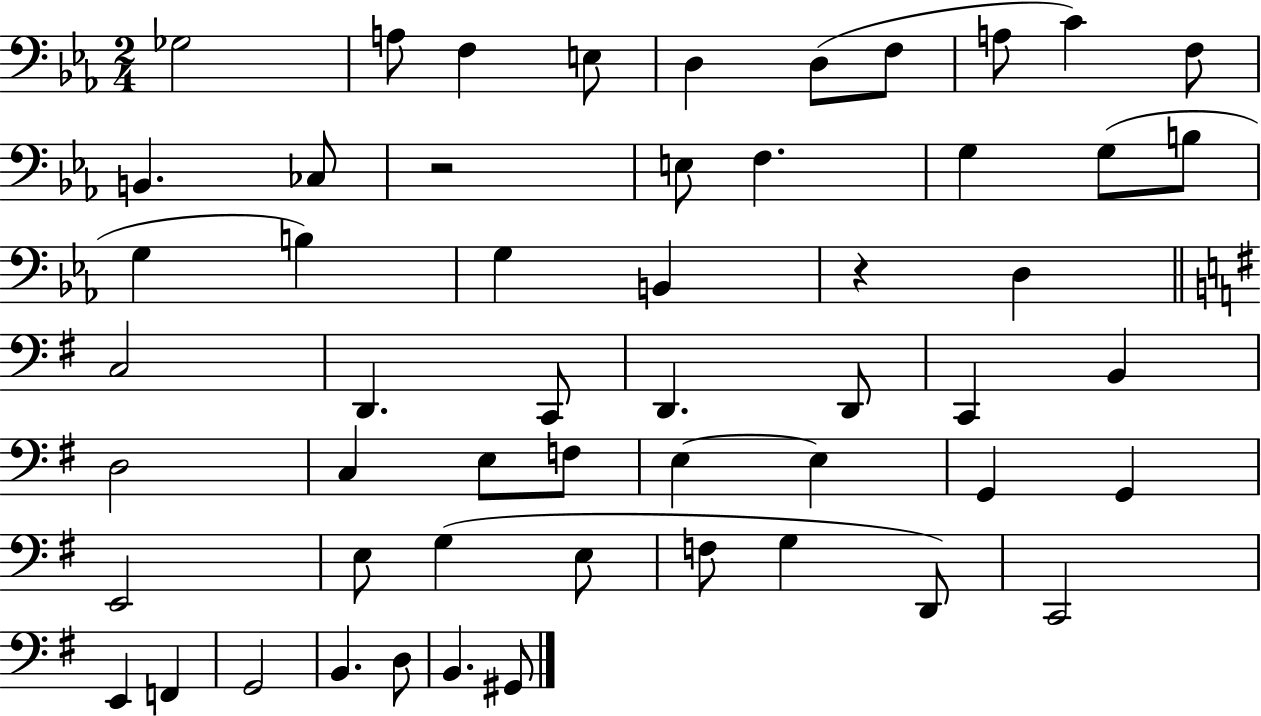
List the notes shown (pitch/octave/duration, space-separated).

Gb3/h A3/e F3/q E3/e D3/q D3/e F3/e A3/e C4/q F3/e B2/q. Cb3/e R/h E3/e F3/q. G3/q G3/e B3/e G3/q B3/q G3/q B2/q R/q D3/q C3/h D2/q. C2/e D2/q. D2/e C2/q B2/q D3/h C3/q E3/e F3/e E3/q E3/q G2/q G2/q E2/h E3/e G3/q E3/e F3/e G3/q D2/e C2/h E2/q F2/q G2/h B2/q. D3/e B2/q. G#2/e